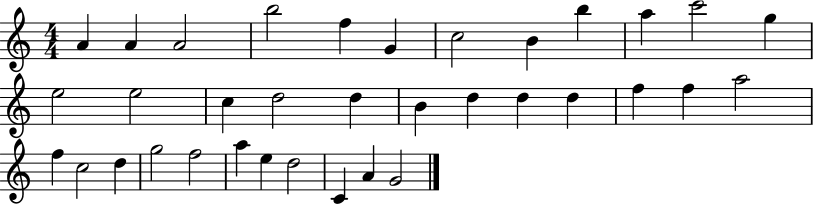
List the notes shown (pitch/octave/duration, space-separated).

A4/q A4/q A4/h B5/h F5/q G4/q C5/h B4/q B5/q A5/q C6/h G5/q E5/h E5/h C5/q D5/h D5/q B4/q D5/q D5/q D5/q F5/q F5/q A5/h F5/q C5/h D5/q G5/h F5/h A5/q E5/q D5/h C4/q A4/q G4/h